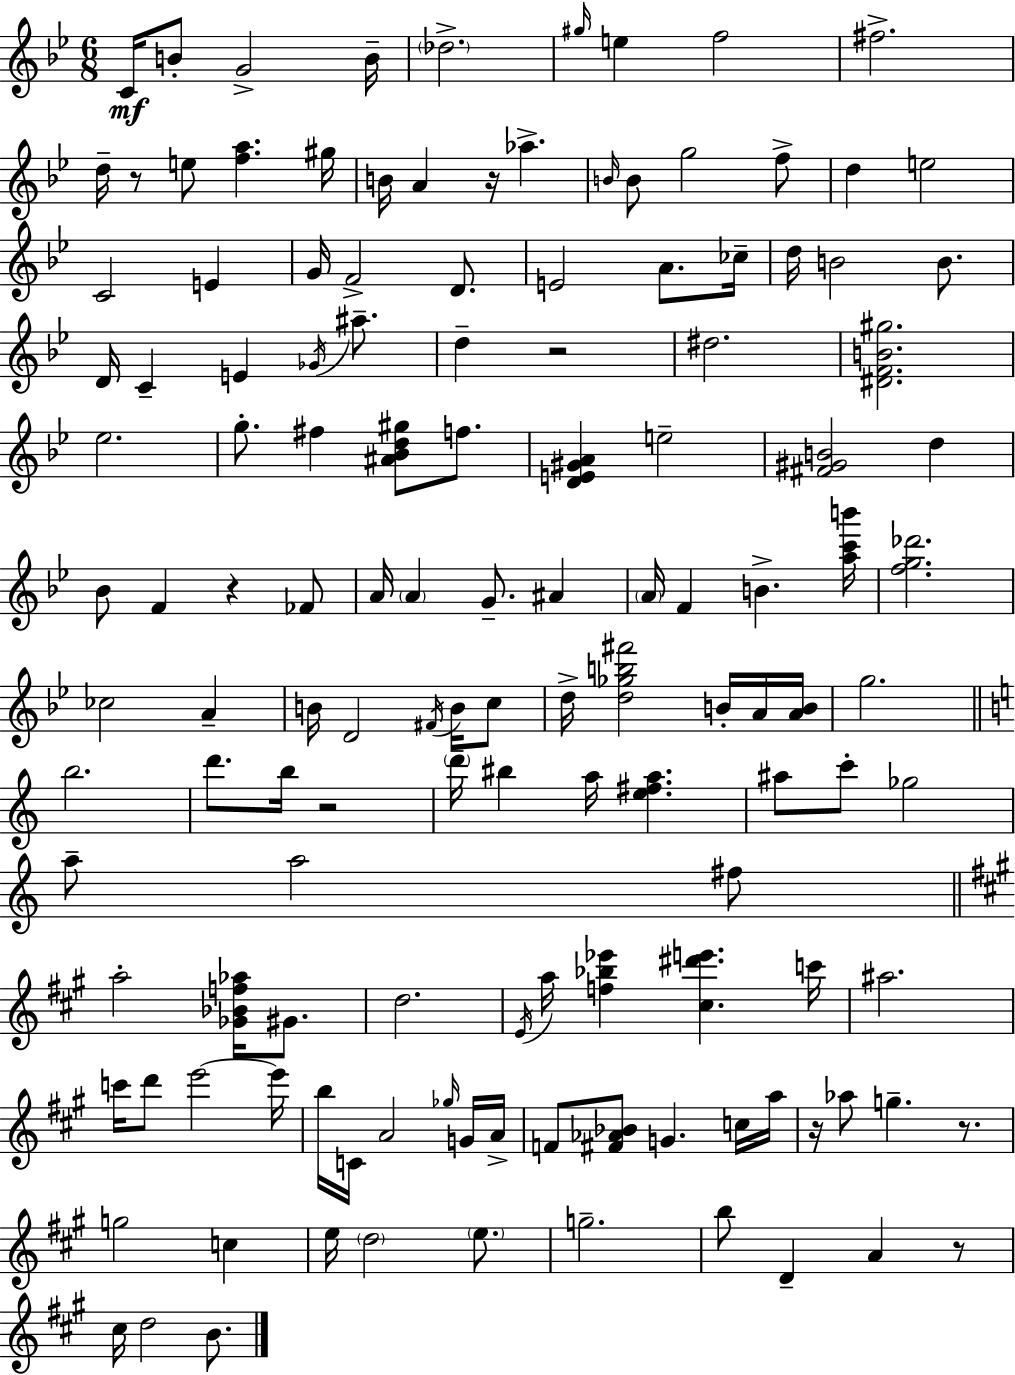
{
  \clef treble
  \numericTimeSignature
  \time 6/8
  \key g \minor
  c'16\mf b'8-. g'2-> b'16-- | \parenthesize des''2.-> | \grace { gis''16 } e''4 f''2 | fis''2.-> | \break d''16-- r8 e''8 <f'' a''>4. gis''16 | b'16 a'4 r16 aes''4.-> | \grace { b'16 } b'8 g''2 f''8-> | d''4 e''2 | \break c'2 e'4 | g'16 f'2-> d'8. | e'2 a'8. ces''16-- | d''16 b'2 b'8. | \break d'16 c'4-- e'4 \acciaccatura { ges'16 } ais''8.-- | d''4-- r2 | dis''2. | <dis' f' b' gis''>2. | \break ees''2. | g''8.-. fis''4 <ais' bes' d'' gis''>8 f''8. | <d' e' gis' a'>4 e''2-- | <fis' gis' b'>2 d''4 | \break bes'8 f'4 r4 fes'8 | a'16 \parenthesize a'4 g'8.-- ais'4 | \parenthesize a'16 f'4 b'4.-> <a'' c''' b'''>16 | <f'' g'' des'''>2. | \break ces''2 a'4-- | b'16 d'2 \acciaccatura { fis'16 } b'16 c''8 | d''16-> <d'' ges'' b'' fis'''>2 b'16-. a'16 <a' b'>16 | g''2. | \break \bar "||" \break \key c \major b''2. | d'''8. b''16 r2 | \parenthesize d'''16-- bis''4 a''16 <e'' fis'' a''>4. | ais''8 c'''8-. ges''2 | \break a''8-- a''2 fis''8 | \bar "||" \break \key a \major a''2-. <ges' bes' f'' aes''>16 gis'8. | d''2. | \acciaccatura { e'16 } a''16 <f'' bes'' ees'''>4 <cis'' dis''' e'''>4. c'''16 | ais''2. | \break c'''16 d'''8 e'''2~ e'''16 | b''16 c'16 a'2 \grace { ges''16 } g'16 a'16-> | f'8 <fis' aes' bes'>8 g'4. c''16 a''16 | r16 aes''8 g''4.-- r8. | \break g''2 c''4 | e''16 \parenthesize d''2 \parenthesize e''8. | g''2.-- | b''8 d'4-- a'4 r8 | \break cis''16 d''2 b'8. | \bar "|."
}